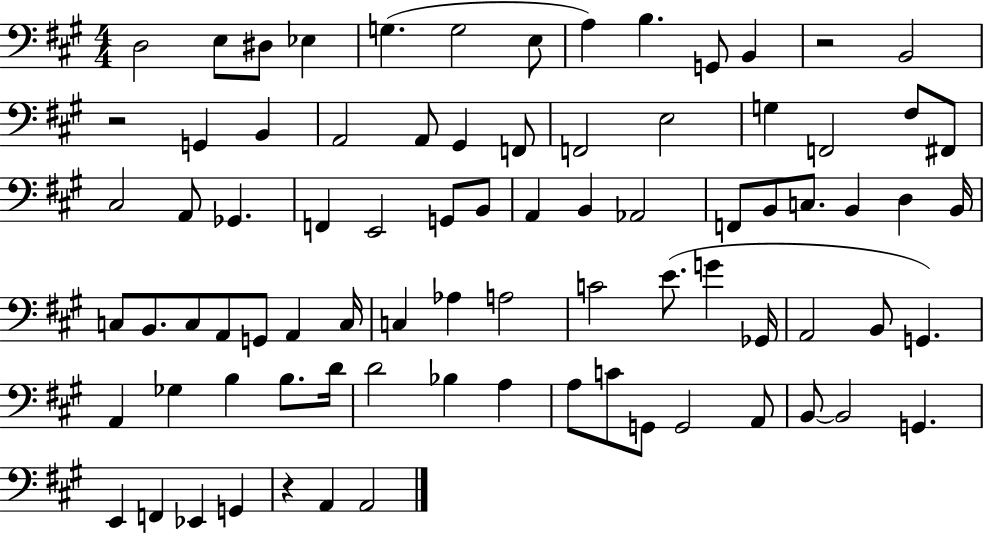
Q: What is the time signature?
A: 4/4